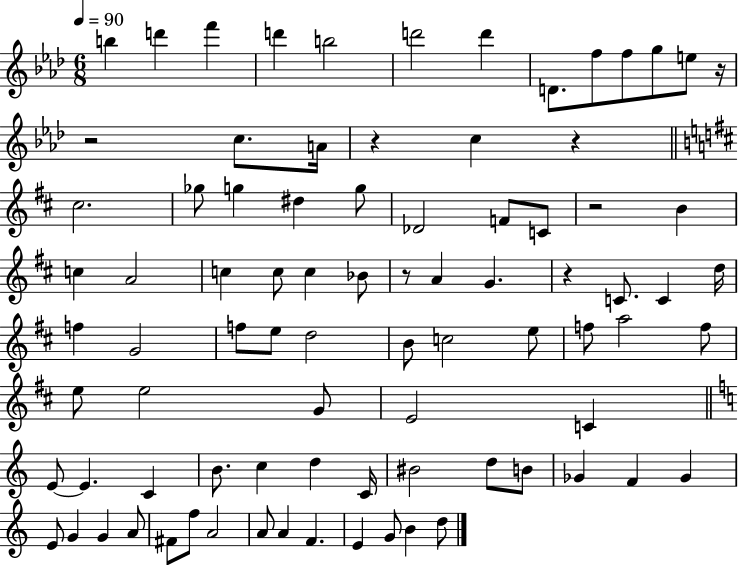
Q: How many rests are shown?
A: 7